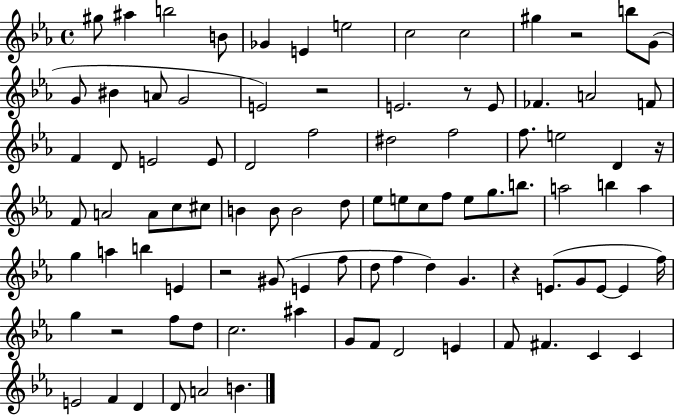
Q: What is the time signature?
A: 4/4